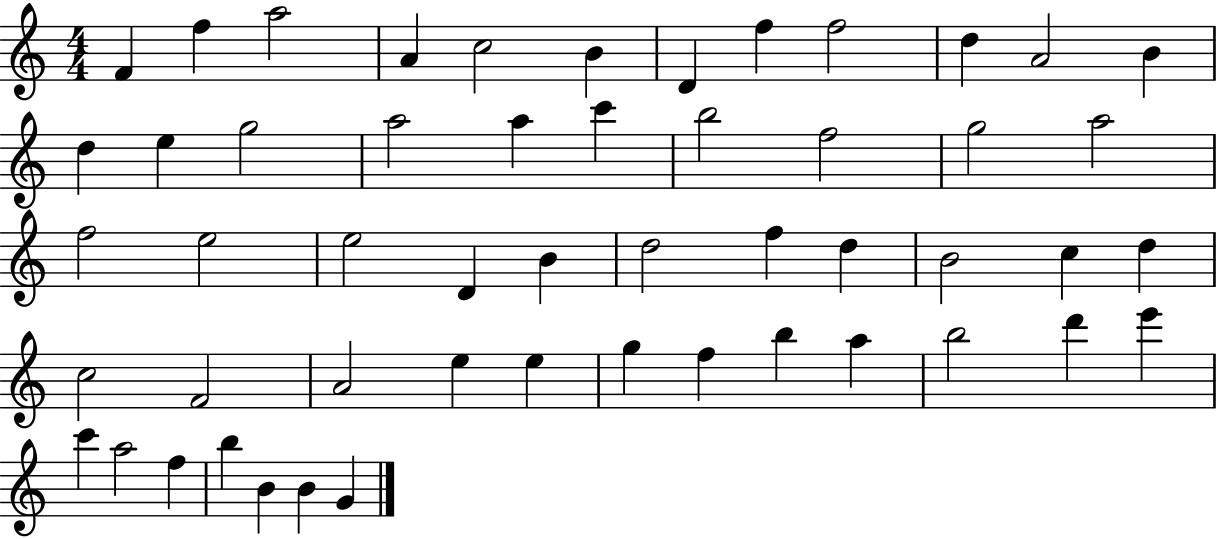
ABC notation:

X:1
T:
M:4/4
L:1/8
K:C
F2 f2 a4 | A2 c4 B2 | D2 f2 f4 | d2 A4 B2 |
d2 e2 g4 | a4 a2 c'2 | b4 f4 | g4 a4 |
f4 e4 | e4 D2 B2 | d4 f2 d2 | B4 c2 d2 |
c4 F4 | A4 e2 e2 | g2 f2 b2 a2 | b4 d'2 e'2 |
c'2 a4 f2 | b2 B2 B2 G2 |]